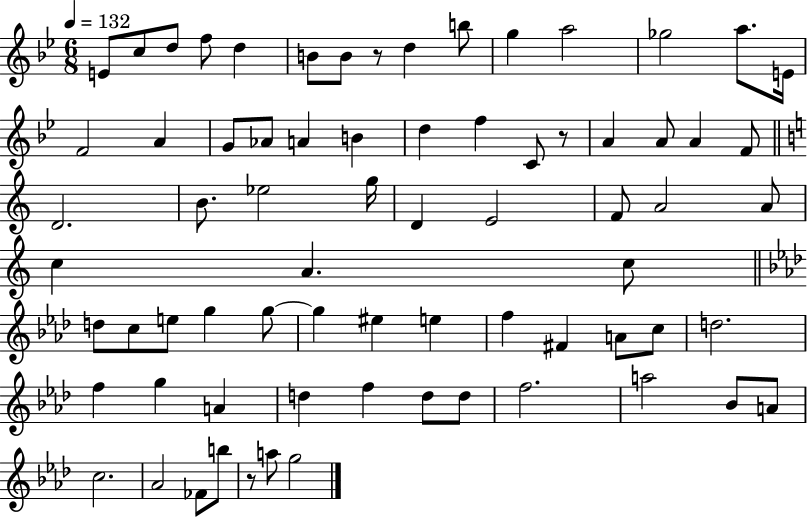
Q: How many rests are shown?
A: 3